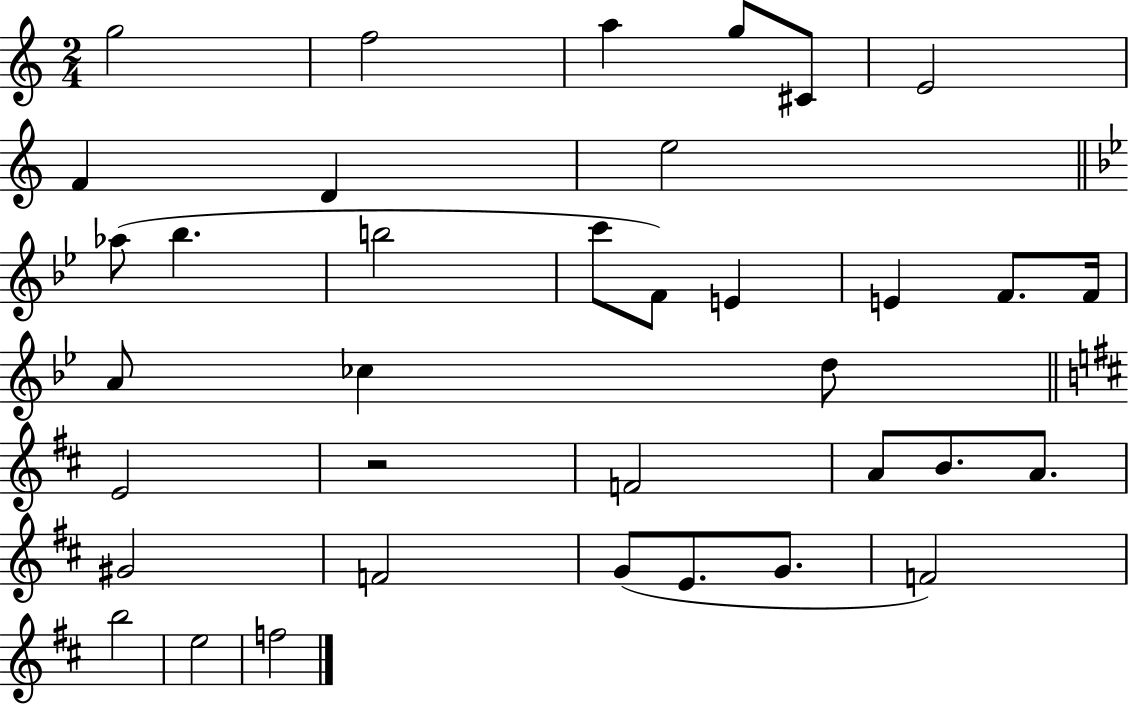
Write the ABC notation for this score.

X:1
T:
M:2/4
L:1/8
K:C
g4 | f4 | a2 g ^C | E4 |
F2 D2 | e4 ||
K:Gm
(_a b3 | =b4 | c' F) =E2 | =E2 F3/2 F/2 |
A _c2 d ||
K:Bm
E4 | z4 | =F4 | A B3/2 A3/2 |
^G4 | =F4 | (G E3/2 G3/2 | =F4) |
b4 | e4 | =f4 |]